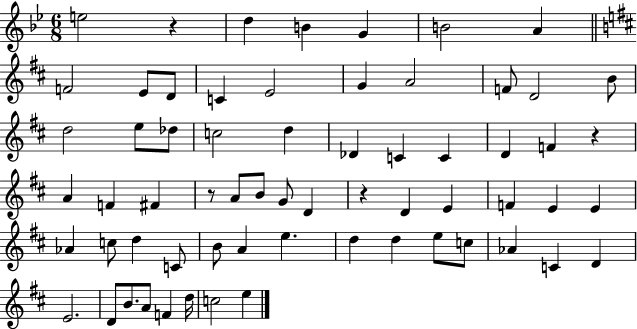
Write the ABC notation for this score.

X:1
T:
M:6/8
L:1/8
K:Bb
=e4 z2 | d2 =B2 G2 | =B4 A2 ||
K:D
=F4 E D | =C2 E4 | G2 A4 | =F D4 B |
d4 e _d | =c4 d2 | _D2 =C2 =C2 | D2 =F2 z2 |
A2 =F2 ^F2 | z A B G D2 | z2 D2 E2 | =F2 E2 E2 |
_A2 =c d2 =C | B A2 e3 | d2 d2 e =c | _A2 =C2 D2 |
E6 | D B3/2 A =F2 d/2 | =c4 e2 |]